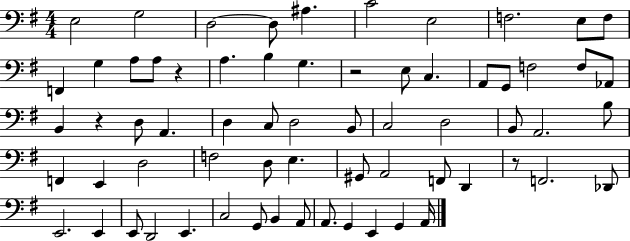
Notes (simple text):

E3/h G3/h D3/h D3/e A#3/q. C4/h E3/h F3/h. E3/e F3/e F2/q G3/q A3/e A3/e R/q A3/q. B3/q G3/q. R/h E3/e C3/q. A2/e G2/e F3/h F3/e Ab2/e B2/q R/q D3/e A2/q. D3/q C3/e D3/h B2/e C3/h D3/h B2/e A2/h. B3/e F2/q E2/q D3/h F3/h D3/e E3/q. G#2/e A2/h F2/e D2/q R/e F2/h. Db2/e E2/h. E2/q E2/e D2/h E2/q. C3/h G2/e B2/q A2/e A2/e. G2/q E2/q G2/q A2/s